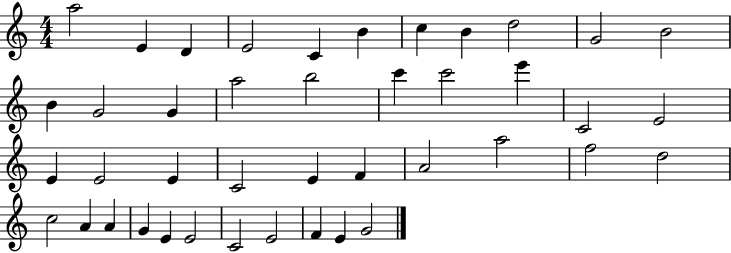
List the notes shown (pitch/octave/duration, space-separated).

A5/h E4/q D4/q E4/h C4/q B4/q C5/q B4/q D5/h G4/h B4/h B4/q G4/h G4/q A5/h B5/h C6/q C6/h E6/q C4/h E4/h E4/q E4/h E4/q C4/h E4/q F4/q A4/h A5/h F5/h D5/h C5/h A4/q A4/q G4/q E4/q E4/h C4/h E4/h F4/q E4/q G4/h